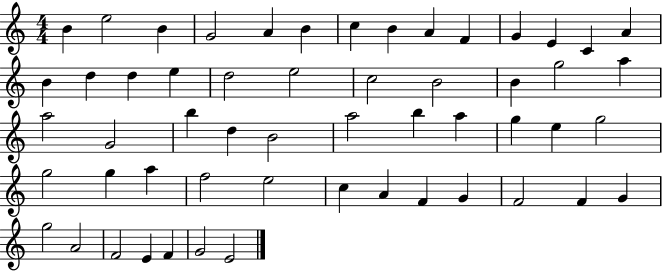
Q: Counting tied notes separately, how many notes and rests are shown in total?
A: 55